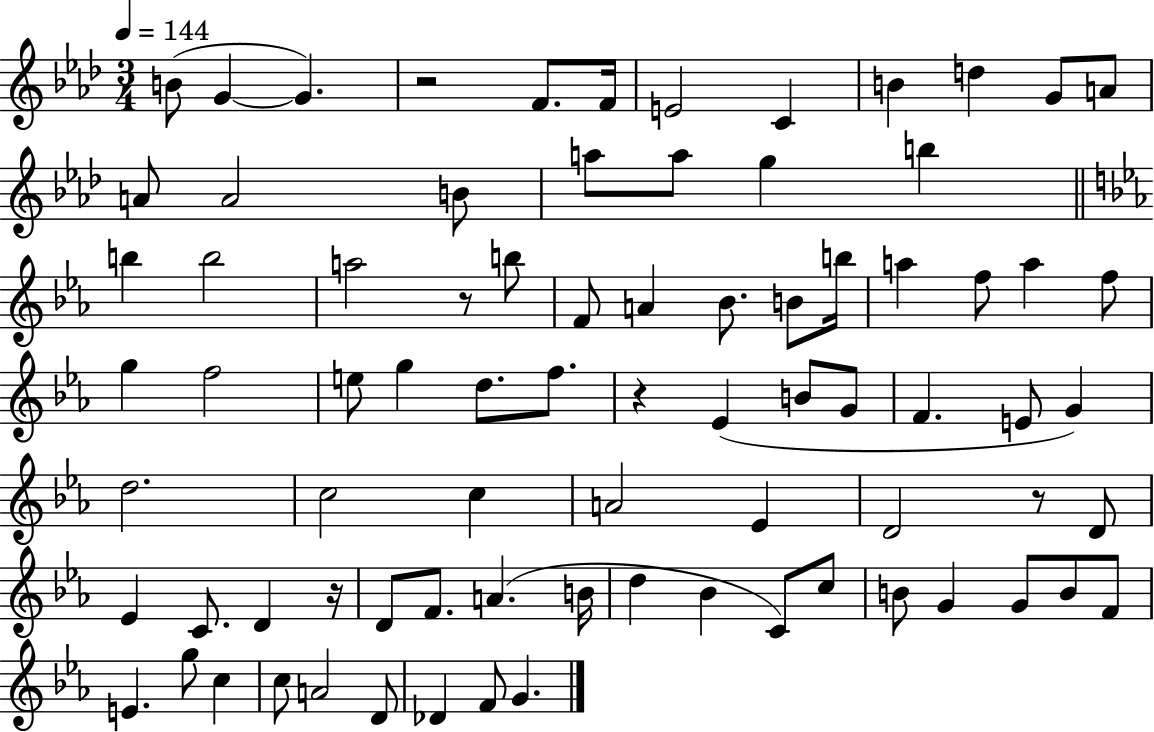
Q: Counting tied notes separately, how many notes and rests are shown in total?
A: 80